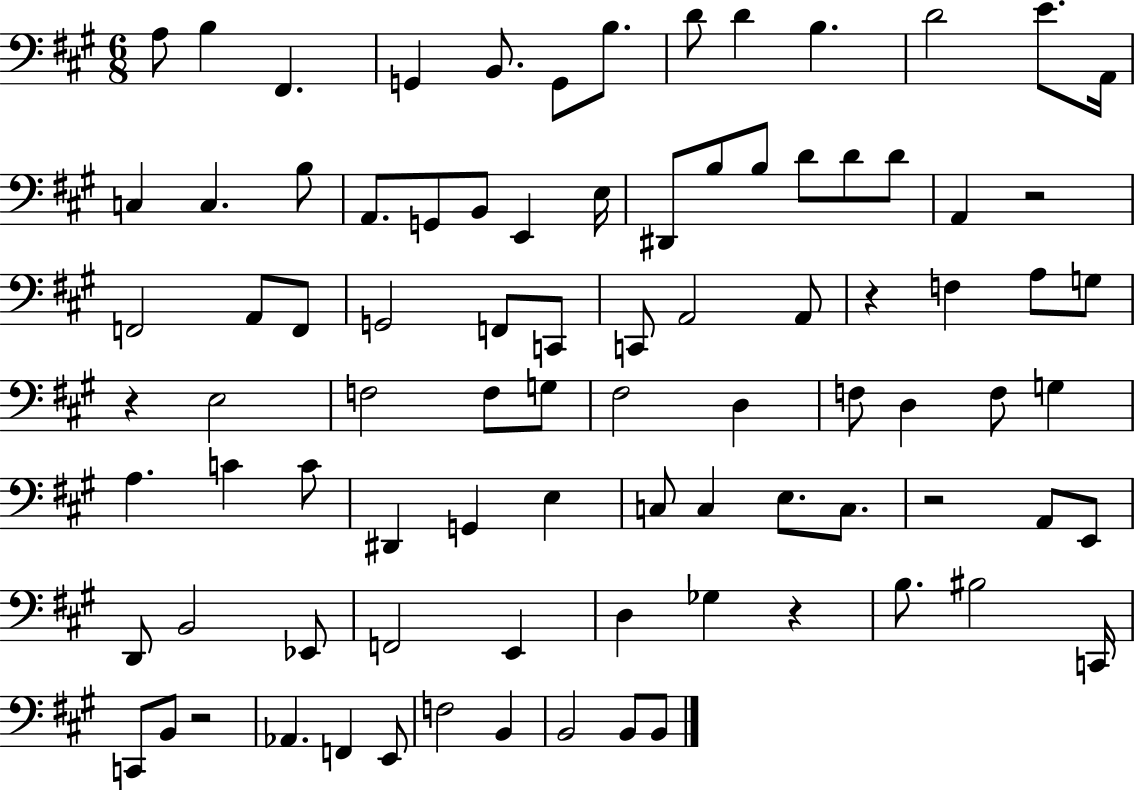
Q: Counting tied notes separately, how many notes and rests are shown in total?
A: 88